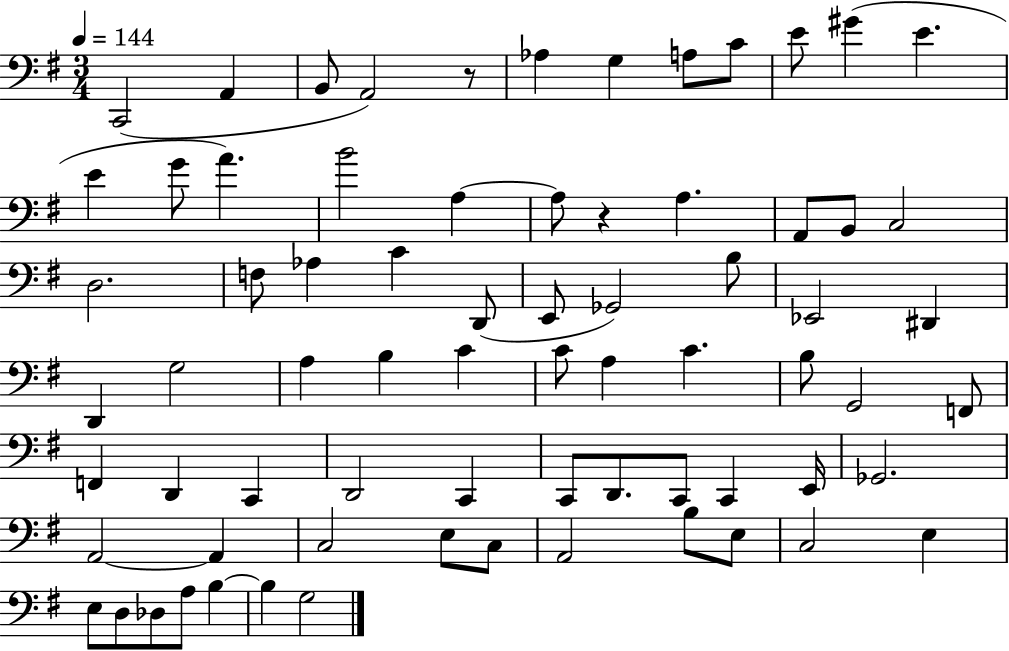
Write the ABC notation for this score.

X:1
T:
M:3/4
L:1/8
Q:1/4=144
K:G clef=bass
(C,,4 A,,2 | B,, A,,4) z | _A,2 G,2 =A, C | E (^G2 E3 |
E2 G A3) | B4 A,2- | A, z2 A,3 | A,, B,, C,4 |
D,6 | =F, _A,2 C2 (D,, | E,, _G,,4) B, | _E,,4 ^D,,2 |
D,,2 G,4 | A,2 B,2 C2 | C A,2 C3 | B, G,,4 =F,, |
=F,,2 D,,2 C,,2 | D,,4 C,,2 | C,, D,,3/2 C,, C,,2 E,,/2 | _G,,6 |
A,,4- A,,2 | C,4 E, C, | A,,4 B, E, | C,4 E,2 |
E, D, _D, A, B,2- | B,2 G,4 |]